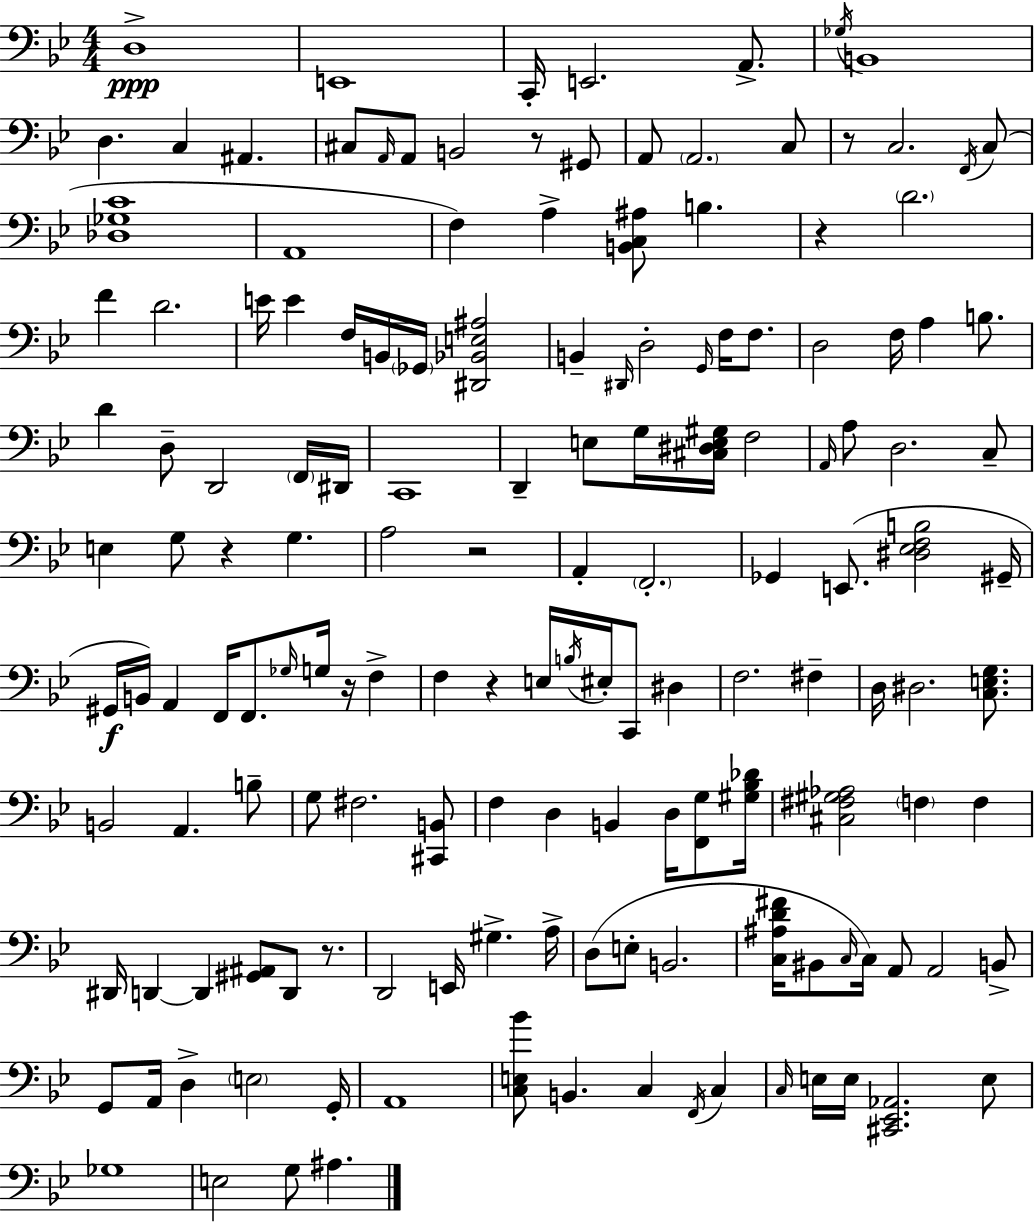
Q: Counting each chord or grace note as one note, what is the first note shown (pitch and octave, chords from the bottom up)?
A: D3